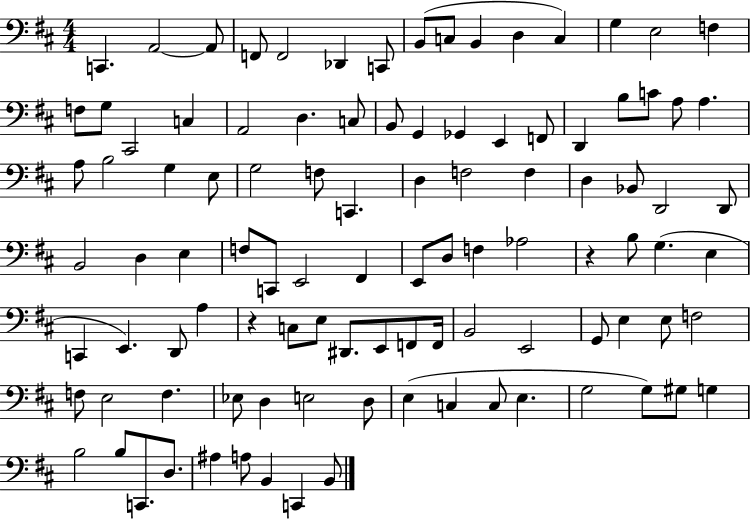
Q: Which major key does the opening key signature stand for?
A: D major